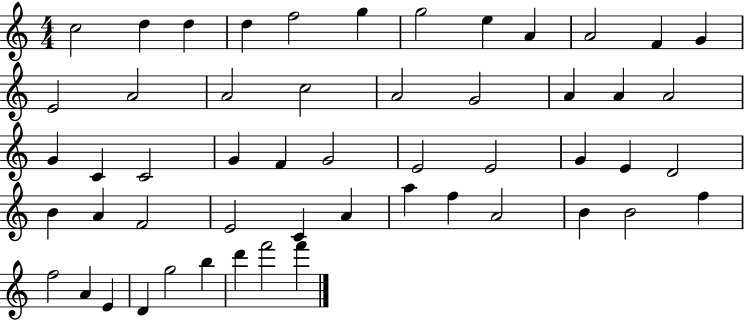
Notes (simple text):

C5/h D5/q D5/q D5/q F5/h G5/q G5/h E5/q A4/q A4/h F4/q G4/q E4/h A4/h A4/h C5/h A4/h G4/h A4/q A4/q A4/h G4/q C4/q C4/h G4/q F4/q G4/h E4/h E4/h G4/q E4/q D4/h B4/q A4/q F4/h E4/h C4/q A4/q A5/q F5/q A4/h B4/q B4/h F5/q F5/h A4/q E4/q D4/q G5/h B5/q D6/q F6/h F6/q